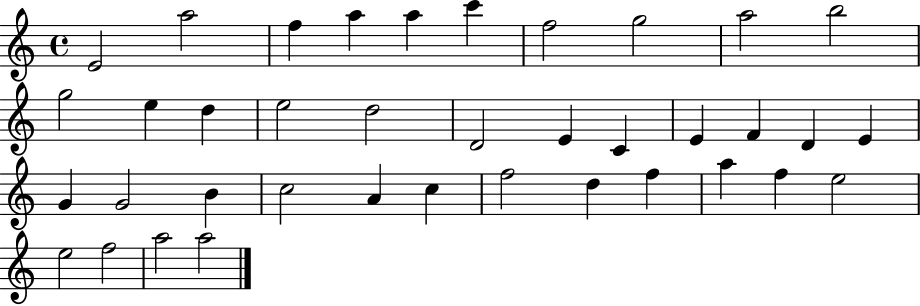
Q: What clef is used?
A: treble